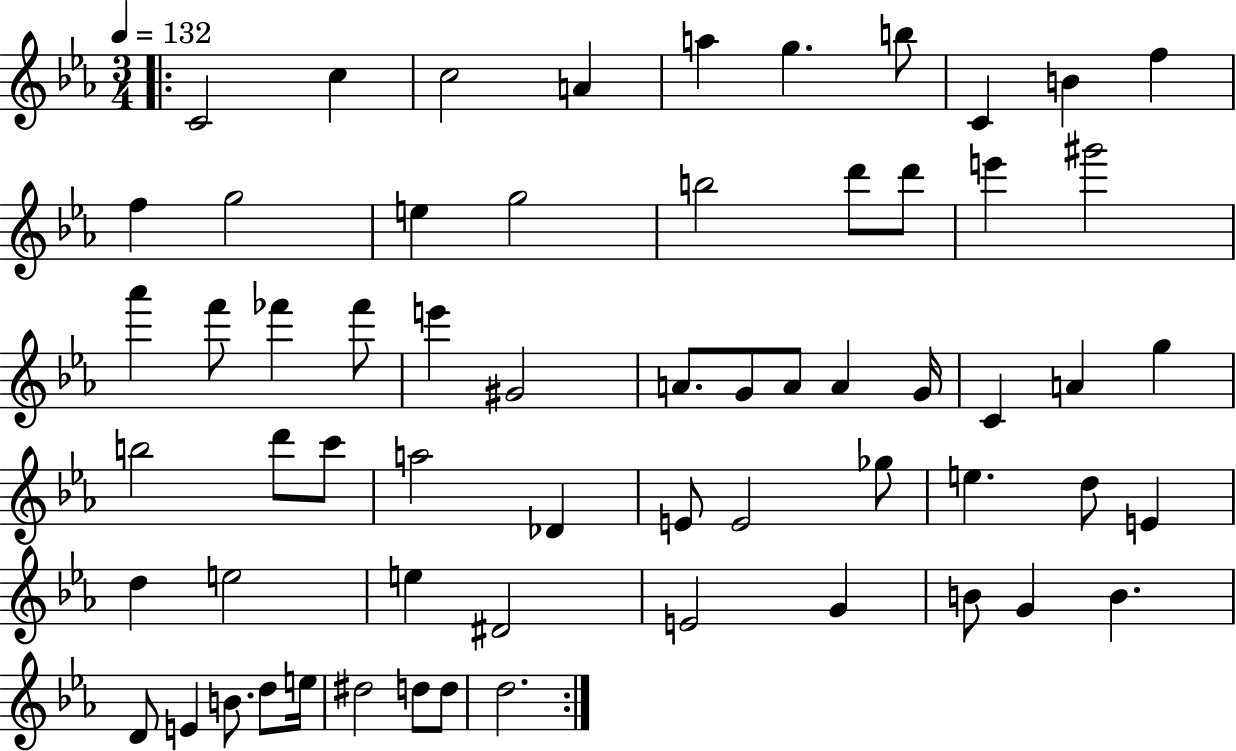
X:1
T:
M:3/4
L:1/8
Q:1/4=132
K:Eb
|: C4 c2 | c4 =A2 | =a2 g3 =b | C2 =B2 f2 |
f2 g4 | =e2 g4 | =b4 d' d' | =e'2 ^g'4 |
a'2 f' _f'2 _f' | =e'2 ^G4 | =A3/2 G =A =A2 G/2 | C2 =A2 g2 |
=b4 d' c' | =a4 _D2 | =E =E4 _g | =e3 d =E2 |
d2 =e4 | =e2 ^D4 | =E4 G2 | =B G2 =B3 |
D =E2 =B3/2 d =e/2 | ^d4 =d =d | d6 :|